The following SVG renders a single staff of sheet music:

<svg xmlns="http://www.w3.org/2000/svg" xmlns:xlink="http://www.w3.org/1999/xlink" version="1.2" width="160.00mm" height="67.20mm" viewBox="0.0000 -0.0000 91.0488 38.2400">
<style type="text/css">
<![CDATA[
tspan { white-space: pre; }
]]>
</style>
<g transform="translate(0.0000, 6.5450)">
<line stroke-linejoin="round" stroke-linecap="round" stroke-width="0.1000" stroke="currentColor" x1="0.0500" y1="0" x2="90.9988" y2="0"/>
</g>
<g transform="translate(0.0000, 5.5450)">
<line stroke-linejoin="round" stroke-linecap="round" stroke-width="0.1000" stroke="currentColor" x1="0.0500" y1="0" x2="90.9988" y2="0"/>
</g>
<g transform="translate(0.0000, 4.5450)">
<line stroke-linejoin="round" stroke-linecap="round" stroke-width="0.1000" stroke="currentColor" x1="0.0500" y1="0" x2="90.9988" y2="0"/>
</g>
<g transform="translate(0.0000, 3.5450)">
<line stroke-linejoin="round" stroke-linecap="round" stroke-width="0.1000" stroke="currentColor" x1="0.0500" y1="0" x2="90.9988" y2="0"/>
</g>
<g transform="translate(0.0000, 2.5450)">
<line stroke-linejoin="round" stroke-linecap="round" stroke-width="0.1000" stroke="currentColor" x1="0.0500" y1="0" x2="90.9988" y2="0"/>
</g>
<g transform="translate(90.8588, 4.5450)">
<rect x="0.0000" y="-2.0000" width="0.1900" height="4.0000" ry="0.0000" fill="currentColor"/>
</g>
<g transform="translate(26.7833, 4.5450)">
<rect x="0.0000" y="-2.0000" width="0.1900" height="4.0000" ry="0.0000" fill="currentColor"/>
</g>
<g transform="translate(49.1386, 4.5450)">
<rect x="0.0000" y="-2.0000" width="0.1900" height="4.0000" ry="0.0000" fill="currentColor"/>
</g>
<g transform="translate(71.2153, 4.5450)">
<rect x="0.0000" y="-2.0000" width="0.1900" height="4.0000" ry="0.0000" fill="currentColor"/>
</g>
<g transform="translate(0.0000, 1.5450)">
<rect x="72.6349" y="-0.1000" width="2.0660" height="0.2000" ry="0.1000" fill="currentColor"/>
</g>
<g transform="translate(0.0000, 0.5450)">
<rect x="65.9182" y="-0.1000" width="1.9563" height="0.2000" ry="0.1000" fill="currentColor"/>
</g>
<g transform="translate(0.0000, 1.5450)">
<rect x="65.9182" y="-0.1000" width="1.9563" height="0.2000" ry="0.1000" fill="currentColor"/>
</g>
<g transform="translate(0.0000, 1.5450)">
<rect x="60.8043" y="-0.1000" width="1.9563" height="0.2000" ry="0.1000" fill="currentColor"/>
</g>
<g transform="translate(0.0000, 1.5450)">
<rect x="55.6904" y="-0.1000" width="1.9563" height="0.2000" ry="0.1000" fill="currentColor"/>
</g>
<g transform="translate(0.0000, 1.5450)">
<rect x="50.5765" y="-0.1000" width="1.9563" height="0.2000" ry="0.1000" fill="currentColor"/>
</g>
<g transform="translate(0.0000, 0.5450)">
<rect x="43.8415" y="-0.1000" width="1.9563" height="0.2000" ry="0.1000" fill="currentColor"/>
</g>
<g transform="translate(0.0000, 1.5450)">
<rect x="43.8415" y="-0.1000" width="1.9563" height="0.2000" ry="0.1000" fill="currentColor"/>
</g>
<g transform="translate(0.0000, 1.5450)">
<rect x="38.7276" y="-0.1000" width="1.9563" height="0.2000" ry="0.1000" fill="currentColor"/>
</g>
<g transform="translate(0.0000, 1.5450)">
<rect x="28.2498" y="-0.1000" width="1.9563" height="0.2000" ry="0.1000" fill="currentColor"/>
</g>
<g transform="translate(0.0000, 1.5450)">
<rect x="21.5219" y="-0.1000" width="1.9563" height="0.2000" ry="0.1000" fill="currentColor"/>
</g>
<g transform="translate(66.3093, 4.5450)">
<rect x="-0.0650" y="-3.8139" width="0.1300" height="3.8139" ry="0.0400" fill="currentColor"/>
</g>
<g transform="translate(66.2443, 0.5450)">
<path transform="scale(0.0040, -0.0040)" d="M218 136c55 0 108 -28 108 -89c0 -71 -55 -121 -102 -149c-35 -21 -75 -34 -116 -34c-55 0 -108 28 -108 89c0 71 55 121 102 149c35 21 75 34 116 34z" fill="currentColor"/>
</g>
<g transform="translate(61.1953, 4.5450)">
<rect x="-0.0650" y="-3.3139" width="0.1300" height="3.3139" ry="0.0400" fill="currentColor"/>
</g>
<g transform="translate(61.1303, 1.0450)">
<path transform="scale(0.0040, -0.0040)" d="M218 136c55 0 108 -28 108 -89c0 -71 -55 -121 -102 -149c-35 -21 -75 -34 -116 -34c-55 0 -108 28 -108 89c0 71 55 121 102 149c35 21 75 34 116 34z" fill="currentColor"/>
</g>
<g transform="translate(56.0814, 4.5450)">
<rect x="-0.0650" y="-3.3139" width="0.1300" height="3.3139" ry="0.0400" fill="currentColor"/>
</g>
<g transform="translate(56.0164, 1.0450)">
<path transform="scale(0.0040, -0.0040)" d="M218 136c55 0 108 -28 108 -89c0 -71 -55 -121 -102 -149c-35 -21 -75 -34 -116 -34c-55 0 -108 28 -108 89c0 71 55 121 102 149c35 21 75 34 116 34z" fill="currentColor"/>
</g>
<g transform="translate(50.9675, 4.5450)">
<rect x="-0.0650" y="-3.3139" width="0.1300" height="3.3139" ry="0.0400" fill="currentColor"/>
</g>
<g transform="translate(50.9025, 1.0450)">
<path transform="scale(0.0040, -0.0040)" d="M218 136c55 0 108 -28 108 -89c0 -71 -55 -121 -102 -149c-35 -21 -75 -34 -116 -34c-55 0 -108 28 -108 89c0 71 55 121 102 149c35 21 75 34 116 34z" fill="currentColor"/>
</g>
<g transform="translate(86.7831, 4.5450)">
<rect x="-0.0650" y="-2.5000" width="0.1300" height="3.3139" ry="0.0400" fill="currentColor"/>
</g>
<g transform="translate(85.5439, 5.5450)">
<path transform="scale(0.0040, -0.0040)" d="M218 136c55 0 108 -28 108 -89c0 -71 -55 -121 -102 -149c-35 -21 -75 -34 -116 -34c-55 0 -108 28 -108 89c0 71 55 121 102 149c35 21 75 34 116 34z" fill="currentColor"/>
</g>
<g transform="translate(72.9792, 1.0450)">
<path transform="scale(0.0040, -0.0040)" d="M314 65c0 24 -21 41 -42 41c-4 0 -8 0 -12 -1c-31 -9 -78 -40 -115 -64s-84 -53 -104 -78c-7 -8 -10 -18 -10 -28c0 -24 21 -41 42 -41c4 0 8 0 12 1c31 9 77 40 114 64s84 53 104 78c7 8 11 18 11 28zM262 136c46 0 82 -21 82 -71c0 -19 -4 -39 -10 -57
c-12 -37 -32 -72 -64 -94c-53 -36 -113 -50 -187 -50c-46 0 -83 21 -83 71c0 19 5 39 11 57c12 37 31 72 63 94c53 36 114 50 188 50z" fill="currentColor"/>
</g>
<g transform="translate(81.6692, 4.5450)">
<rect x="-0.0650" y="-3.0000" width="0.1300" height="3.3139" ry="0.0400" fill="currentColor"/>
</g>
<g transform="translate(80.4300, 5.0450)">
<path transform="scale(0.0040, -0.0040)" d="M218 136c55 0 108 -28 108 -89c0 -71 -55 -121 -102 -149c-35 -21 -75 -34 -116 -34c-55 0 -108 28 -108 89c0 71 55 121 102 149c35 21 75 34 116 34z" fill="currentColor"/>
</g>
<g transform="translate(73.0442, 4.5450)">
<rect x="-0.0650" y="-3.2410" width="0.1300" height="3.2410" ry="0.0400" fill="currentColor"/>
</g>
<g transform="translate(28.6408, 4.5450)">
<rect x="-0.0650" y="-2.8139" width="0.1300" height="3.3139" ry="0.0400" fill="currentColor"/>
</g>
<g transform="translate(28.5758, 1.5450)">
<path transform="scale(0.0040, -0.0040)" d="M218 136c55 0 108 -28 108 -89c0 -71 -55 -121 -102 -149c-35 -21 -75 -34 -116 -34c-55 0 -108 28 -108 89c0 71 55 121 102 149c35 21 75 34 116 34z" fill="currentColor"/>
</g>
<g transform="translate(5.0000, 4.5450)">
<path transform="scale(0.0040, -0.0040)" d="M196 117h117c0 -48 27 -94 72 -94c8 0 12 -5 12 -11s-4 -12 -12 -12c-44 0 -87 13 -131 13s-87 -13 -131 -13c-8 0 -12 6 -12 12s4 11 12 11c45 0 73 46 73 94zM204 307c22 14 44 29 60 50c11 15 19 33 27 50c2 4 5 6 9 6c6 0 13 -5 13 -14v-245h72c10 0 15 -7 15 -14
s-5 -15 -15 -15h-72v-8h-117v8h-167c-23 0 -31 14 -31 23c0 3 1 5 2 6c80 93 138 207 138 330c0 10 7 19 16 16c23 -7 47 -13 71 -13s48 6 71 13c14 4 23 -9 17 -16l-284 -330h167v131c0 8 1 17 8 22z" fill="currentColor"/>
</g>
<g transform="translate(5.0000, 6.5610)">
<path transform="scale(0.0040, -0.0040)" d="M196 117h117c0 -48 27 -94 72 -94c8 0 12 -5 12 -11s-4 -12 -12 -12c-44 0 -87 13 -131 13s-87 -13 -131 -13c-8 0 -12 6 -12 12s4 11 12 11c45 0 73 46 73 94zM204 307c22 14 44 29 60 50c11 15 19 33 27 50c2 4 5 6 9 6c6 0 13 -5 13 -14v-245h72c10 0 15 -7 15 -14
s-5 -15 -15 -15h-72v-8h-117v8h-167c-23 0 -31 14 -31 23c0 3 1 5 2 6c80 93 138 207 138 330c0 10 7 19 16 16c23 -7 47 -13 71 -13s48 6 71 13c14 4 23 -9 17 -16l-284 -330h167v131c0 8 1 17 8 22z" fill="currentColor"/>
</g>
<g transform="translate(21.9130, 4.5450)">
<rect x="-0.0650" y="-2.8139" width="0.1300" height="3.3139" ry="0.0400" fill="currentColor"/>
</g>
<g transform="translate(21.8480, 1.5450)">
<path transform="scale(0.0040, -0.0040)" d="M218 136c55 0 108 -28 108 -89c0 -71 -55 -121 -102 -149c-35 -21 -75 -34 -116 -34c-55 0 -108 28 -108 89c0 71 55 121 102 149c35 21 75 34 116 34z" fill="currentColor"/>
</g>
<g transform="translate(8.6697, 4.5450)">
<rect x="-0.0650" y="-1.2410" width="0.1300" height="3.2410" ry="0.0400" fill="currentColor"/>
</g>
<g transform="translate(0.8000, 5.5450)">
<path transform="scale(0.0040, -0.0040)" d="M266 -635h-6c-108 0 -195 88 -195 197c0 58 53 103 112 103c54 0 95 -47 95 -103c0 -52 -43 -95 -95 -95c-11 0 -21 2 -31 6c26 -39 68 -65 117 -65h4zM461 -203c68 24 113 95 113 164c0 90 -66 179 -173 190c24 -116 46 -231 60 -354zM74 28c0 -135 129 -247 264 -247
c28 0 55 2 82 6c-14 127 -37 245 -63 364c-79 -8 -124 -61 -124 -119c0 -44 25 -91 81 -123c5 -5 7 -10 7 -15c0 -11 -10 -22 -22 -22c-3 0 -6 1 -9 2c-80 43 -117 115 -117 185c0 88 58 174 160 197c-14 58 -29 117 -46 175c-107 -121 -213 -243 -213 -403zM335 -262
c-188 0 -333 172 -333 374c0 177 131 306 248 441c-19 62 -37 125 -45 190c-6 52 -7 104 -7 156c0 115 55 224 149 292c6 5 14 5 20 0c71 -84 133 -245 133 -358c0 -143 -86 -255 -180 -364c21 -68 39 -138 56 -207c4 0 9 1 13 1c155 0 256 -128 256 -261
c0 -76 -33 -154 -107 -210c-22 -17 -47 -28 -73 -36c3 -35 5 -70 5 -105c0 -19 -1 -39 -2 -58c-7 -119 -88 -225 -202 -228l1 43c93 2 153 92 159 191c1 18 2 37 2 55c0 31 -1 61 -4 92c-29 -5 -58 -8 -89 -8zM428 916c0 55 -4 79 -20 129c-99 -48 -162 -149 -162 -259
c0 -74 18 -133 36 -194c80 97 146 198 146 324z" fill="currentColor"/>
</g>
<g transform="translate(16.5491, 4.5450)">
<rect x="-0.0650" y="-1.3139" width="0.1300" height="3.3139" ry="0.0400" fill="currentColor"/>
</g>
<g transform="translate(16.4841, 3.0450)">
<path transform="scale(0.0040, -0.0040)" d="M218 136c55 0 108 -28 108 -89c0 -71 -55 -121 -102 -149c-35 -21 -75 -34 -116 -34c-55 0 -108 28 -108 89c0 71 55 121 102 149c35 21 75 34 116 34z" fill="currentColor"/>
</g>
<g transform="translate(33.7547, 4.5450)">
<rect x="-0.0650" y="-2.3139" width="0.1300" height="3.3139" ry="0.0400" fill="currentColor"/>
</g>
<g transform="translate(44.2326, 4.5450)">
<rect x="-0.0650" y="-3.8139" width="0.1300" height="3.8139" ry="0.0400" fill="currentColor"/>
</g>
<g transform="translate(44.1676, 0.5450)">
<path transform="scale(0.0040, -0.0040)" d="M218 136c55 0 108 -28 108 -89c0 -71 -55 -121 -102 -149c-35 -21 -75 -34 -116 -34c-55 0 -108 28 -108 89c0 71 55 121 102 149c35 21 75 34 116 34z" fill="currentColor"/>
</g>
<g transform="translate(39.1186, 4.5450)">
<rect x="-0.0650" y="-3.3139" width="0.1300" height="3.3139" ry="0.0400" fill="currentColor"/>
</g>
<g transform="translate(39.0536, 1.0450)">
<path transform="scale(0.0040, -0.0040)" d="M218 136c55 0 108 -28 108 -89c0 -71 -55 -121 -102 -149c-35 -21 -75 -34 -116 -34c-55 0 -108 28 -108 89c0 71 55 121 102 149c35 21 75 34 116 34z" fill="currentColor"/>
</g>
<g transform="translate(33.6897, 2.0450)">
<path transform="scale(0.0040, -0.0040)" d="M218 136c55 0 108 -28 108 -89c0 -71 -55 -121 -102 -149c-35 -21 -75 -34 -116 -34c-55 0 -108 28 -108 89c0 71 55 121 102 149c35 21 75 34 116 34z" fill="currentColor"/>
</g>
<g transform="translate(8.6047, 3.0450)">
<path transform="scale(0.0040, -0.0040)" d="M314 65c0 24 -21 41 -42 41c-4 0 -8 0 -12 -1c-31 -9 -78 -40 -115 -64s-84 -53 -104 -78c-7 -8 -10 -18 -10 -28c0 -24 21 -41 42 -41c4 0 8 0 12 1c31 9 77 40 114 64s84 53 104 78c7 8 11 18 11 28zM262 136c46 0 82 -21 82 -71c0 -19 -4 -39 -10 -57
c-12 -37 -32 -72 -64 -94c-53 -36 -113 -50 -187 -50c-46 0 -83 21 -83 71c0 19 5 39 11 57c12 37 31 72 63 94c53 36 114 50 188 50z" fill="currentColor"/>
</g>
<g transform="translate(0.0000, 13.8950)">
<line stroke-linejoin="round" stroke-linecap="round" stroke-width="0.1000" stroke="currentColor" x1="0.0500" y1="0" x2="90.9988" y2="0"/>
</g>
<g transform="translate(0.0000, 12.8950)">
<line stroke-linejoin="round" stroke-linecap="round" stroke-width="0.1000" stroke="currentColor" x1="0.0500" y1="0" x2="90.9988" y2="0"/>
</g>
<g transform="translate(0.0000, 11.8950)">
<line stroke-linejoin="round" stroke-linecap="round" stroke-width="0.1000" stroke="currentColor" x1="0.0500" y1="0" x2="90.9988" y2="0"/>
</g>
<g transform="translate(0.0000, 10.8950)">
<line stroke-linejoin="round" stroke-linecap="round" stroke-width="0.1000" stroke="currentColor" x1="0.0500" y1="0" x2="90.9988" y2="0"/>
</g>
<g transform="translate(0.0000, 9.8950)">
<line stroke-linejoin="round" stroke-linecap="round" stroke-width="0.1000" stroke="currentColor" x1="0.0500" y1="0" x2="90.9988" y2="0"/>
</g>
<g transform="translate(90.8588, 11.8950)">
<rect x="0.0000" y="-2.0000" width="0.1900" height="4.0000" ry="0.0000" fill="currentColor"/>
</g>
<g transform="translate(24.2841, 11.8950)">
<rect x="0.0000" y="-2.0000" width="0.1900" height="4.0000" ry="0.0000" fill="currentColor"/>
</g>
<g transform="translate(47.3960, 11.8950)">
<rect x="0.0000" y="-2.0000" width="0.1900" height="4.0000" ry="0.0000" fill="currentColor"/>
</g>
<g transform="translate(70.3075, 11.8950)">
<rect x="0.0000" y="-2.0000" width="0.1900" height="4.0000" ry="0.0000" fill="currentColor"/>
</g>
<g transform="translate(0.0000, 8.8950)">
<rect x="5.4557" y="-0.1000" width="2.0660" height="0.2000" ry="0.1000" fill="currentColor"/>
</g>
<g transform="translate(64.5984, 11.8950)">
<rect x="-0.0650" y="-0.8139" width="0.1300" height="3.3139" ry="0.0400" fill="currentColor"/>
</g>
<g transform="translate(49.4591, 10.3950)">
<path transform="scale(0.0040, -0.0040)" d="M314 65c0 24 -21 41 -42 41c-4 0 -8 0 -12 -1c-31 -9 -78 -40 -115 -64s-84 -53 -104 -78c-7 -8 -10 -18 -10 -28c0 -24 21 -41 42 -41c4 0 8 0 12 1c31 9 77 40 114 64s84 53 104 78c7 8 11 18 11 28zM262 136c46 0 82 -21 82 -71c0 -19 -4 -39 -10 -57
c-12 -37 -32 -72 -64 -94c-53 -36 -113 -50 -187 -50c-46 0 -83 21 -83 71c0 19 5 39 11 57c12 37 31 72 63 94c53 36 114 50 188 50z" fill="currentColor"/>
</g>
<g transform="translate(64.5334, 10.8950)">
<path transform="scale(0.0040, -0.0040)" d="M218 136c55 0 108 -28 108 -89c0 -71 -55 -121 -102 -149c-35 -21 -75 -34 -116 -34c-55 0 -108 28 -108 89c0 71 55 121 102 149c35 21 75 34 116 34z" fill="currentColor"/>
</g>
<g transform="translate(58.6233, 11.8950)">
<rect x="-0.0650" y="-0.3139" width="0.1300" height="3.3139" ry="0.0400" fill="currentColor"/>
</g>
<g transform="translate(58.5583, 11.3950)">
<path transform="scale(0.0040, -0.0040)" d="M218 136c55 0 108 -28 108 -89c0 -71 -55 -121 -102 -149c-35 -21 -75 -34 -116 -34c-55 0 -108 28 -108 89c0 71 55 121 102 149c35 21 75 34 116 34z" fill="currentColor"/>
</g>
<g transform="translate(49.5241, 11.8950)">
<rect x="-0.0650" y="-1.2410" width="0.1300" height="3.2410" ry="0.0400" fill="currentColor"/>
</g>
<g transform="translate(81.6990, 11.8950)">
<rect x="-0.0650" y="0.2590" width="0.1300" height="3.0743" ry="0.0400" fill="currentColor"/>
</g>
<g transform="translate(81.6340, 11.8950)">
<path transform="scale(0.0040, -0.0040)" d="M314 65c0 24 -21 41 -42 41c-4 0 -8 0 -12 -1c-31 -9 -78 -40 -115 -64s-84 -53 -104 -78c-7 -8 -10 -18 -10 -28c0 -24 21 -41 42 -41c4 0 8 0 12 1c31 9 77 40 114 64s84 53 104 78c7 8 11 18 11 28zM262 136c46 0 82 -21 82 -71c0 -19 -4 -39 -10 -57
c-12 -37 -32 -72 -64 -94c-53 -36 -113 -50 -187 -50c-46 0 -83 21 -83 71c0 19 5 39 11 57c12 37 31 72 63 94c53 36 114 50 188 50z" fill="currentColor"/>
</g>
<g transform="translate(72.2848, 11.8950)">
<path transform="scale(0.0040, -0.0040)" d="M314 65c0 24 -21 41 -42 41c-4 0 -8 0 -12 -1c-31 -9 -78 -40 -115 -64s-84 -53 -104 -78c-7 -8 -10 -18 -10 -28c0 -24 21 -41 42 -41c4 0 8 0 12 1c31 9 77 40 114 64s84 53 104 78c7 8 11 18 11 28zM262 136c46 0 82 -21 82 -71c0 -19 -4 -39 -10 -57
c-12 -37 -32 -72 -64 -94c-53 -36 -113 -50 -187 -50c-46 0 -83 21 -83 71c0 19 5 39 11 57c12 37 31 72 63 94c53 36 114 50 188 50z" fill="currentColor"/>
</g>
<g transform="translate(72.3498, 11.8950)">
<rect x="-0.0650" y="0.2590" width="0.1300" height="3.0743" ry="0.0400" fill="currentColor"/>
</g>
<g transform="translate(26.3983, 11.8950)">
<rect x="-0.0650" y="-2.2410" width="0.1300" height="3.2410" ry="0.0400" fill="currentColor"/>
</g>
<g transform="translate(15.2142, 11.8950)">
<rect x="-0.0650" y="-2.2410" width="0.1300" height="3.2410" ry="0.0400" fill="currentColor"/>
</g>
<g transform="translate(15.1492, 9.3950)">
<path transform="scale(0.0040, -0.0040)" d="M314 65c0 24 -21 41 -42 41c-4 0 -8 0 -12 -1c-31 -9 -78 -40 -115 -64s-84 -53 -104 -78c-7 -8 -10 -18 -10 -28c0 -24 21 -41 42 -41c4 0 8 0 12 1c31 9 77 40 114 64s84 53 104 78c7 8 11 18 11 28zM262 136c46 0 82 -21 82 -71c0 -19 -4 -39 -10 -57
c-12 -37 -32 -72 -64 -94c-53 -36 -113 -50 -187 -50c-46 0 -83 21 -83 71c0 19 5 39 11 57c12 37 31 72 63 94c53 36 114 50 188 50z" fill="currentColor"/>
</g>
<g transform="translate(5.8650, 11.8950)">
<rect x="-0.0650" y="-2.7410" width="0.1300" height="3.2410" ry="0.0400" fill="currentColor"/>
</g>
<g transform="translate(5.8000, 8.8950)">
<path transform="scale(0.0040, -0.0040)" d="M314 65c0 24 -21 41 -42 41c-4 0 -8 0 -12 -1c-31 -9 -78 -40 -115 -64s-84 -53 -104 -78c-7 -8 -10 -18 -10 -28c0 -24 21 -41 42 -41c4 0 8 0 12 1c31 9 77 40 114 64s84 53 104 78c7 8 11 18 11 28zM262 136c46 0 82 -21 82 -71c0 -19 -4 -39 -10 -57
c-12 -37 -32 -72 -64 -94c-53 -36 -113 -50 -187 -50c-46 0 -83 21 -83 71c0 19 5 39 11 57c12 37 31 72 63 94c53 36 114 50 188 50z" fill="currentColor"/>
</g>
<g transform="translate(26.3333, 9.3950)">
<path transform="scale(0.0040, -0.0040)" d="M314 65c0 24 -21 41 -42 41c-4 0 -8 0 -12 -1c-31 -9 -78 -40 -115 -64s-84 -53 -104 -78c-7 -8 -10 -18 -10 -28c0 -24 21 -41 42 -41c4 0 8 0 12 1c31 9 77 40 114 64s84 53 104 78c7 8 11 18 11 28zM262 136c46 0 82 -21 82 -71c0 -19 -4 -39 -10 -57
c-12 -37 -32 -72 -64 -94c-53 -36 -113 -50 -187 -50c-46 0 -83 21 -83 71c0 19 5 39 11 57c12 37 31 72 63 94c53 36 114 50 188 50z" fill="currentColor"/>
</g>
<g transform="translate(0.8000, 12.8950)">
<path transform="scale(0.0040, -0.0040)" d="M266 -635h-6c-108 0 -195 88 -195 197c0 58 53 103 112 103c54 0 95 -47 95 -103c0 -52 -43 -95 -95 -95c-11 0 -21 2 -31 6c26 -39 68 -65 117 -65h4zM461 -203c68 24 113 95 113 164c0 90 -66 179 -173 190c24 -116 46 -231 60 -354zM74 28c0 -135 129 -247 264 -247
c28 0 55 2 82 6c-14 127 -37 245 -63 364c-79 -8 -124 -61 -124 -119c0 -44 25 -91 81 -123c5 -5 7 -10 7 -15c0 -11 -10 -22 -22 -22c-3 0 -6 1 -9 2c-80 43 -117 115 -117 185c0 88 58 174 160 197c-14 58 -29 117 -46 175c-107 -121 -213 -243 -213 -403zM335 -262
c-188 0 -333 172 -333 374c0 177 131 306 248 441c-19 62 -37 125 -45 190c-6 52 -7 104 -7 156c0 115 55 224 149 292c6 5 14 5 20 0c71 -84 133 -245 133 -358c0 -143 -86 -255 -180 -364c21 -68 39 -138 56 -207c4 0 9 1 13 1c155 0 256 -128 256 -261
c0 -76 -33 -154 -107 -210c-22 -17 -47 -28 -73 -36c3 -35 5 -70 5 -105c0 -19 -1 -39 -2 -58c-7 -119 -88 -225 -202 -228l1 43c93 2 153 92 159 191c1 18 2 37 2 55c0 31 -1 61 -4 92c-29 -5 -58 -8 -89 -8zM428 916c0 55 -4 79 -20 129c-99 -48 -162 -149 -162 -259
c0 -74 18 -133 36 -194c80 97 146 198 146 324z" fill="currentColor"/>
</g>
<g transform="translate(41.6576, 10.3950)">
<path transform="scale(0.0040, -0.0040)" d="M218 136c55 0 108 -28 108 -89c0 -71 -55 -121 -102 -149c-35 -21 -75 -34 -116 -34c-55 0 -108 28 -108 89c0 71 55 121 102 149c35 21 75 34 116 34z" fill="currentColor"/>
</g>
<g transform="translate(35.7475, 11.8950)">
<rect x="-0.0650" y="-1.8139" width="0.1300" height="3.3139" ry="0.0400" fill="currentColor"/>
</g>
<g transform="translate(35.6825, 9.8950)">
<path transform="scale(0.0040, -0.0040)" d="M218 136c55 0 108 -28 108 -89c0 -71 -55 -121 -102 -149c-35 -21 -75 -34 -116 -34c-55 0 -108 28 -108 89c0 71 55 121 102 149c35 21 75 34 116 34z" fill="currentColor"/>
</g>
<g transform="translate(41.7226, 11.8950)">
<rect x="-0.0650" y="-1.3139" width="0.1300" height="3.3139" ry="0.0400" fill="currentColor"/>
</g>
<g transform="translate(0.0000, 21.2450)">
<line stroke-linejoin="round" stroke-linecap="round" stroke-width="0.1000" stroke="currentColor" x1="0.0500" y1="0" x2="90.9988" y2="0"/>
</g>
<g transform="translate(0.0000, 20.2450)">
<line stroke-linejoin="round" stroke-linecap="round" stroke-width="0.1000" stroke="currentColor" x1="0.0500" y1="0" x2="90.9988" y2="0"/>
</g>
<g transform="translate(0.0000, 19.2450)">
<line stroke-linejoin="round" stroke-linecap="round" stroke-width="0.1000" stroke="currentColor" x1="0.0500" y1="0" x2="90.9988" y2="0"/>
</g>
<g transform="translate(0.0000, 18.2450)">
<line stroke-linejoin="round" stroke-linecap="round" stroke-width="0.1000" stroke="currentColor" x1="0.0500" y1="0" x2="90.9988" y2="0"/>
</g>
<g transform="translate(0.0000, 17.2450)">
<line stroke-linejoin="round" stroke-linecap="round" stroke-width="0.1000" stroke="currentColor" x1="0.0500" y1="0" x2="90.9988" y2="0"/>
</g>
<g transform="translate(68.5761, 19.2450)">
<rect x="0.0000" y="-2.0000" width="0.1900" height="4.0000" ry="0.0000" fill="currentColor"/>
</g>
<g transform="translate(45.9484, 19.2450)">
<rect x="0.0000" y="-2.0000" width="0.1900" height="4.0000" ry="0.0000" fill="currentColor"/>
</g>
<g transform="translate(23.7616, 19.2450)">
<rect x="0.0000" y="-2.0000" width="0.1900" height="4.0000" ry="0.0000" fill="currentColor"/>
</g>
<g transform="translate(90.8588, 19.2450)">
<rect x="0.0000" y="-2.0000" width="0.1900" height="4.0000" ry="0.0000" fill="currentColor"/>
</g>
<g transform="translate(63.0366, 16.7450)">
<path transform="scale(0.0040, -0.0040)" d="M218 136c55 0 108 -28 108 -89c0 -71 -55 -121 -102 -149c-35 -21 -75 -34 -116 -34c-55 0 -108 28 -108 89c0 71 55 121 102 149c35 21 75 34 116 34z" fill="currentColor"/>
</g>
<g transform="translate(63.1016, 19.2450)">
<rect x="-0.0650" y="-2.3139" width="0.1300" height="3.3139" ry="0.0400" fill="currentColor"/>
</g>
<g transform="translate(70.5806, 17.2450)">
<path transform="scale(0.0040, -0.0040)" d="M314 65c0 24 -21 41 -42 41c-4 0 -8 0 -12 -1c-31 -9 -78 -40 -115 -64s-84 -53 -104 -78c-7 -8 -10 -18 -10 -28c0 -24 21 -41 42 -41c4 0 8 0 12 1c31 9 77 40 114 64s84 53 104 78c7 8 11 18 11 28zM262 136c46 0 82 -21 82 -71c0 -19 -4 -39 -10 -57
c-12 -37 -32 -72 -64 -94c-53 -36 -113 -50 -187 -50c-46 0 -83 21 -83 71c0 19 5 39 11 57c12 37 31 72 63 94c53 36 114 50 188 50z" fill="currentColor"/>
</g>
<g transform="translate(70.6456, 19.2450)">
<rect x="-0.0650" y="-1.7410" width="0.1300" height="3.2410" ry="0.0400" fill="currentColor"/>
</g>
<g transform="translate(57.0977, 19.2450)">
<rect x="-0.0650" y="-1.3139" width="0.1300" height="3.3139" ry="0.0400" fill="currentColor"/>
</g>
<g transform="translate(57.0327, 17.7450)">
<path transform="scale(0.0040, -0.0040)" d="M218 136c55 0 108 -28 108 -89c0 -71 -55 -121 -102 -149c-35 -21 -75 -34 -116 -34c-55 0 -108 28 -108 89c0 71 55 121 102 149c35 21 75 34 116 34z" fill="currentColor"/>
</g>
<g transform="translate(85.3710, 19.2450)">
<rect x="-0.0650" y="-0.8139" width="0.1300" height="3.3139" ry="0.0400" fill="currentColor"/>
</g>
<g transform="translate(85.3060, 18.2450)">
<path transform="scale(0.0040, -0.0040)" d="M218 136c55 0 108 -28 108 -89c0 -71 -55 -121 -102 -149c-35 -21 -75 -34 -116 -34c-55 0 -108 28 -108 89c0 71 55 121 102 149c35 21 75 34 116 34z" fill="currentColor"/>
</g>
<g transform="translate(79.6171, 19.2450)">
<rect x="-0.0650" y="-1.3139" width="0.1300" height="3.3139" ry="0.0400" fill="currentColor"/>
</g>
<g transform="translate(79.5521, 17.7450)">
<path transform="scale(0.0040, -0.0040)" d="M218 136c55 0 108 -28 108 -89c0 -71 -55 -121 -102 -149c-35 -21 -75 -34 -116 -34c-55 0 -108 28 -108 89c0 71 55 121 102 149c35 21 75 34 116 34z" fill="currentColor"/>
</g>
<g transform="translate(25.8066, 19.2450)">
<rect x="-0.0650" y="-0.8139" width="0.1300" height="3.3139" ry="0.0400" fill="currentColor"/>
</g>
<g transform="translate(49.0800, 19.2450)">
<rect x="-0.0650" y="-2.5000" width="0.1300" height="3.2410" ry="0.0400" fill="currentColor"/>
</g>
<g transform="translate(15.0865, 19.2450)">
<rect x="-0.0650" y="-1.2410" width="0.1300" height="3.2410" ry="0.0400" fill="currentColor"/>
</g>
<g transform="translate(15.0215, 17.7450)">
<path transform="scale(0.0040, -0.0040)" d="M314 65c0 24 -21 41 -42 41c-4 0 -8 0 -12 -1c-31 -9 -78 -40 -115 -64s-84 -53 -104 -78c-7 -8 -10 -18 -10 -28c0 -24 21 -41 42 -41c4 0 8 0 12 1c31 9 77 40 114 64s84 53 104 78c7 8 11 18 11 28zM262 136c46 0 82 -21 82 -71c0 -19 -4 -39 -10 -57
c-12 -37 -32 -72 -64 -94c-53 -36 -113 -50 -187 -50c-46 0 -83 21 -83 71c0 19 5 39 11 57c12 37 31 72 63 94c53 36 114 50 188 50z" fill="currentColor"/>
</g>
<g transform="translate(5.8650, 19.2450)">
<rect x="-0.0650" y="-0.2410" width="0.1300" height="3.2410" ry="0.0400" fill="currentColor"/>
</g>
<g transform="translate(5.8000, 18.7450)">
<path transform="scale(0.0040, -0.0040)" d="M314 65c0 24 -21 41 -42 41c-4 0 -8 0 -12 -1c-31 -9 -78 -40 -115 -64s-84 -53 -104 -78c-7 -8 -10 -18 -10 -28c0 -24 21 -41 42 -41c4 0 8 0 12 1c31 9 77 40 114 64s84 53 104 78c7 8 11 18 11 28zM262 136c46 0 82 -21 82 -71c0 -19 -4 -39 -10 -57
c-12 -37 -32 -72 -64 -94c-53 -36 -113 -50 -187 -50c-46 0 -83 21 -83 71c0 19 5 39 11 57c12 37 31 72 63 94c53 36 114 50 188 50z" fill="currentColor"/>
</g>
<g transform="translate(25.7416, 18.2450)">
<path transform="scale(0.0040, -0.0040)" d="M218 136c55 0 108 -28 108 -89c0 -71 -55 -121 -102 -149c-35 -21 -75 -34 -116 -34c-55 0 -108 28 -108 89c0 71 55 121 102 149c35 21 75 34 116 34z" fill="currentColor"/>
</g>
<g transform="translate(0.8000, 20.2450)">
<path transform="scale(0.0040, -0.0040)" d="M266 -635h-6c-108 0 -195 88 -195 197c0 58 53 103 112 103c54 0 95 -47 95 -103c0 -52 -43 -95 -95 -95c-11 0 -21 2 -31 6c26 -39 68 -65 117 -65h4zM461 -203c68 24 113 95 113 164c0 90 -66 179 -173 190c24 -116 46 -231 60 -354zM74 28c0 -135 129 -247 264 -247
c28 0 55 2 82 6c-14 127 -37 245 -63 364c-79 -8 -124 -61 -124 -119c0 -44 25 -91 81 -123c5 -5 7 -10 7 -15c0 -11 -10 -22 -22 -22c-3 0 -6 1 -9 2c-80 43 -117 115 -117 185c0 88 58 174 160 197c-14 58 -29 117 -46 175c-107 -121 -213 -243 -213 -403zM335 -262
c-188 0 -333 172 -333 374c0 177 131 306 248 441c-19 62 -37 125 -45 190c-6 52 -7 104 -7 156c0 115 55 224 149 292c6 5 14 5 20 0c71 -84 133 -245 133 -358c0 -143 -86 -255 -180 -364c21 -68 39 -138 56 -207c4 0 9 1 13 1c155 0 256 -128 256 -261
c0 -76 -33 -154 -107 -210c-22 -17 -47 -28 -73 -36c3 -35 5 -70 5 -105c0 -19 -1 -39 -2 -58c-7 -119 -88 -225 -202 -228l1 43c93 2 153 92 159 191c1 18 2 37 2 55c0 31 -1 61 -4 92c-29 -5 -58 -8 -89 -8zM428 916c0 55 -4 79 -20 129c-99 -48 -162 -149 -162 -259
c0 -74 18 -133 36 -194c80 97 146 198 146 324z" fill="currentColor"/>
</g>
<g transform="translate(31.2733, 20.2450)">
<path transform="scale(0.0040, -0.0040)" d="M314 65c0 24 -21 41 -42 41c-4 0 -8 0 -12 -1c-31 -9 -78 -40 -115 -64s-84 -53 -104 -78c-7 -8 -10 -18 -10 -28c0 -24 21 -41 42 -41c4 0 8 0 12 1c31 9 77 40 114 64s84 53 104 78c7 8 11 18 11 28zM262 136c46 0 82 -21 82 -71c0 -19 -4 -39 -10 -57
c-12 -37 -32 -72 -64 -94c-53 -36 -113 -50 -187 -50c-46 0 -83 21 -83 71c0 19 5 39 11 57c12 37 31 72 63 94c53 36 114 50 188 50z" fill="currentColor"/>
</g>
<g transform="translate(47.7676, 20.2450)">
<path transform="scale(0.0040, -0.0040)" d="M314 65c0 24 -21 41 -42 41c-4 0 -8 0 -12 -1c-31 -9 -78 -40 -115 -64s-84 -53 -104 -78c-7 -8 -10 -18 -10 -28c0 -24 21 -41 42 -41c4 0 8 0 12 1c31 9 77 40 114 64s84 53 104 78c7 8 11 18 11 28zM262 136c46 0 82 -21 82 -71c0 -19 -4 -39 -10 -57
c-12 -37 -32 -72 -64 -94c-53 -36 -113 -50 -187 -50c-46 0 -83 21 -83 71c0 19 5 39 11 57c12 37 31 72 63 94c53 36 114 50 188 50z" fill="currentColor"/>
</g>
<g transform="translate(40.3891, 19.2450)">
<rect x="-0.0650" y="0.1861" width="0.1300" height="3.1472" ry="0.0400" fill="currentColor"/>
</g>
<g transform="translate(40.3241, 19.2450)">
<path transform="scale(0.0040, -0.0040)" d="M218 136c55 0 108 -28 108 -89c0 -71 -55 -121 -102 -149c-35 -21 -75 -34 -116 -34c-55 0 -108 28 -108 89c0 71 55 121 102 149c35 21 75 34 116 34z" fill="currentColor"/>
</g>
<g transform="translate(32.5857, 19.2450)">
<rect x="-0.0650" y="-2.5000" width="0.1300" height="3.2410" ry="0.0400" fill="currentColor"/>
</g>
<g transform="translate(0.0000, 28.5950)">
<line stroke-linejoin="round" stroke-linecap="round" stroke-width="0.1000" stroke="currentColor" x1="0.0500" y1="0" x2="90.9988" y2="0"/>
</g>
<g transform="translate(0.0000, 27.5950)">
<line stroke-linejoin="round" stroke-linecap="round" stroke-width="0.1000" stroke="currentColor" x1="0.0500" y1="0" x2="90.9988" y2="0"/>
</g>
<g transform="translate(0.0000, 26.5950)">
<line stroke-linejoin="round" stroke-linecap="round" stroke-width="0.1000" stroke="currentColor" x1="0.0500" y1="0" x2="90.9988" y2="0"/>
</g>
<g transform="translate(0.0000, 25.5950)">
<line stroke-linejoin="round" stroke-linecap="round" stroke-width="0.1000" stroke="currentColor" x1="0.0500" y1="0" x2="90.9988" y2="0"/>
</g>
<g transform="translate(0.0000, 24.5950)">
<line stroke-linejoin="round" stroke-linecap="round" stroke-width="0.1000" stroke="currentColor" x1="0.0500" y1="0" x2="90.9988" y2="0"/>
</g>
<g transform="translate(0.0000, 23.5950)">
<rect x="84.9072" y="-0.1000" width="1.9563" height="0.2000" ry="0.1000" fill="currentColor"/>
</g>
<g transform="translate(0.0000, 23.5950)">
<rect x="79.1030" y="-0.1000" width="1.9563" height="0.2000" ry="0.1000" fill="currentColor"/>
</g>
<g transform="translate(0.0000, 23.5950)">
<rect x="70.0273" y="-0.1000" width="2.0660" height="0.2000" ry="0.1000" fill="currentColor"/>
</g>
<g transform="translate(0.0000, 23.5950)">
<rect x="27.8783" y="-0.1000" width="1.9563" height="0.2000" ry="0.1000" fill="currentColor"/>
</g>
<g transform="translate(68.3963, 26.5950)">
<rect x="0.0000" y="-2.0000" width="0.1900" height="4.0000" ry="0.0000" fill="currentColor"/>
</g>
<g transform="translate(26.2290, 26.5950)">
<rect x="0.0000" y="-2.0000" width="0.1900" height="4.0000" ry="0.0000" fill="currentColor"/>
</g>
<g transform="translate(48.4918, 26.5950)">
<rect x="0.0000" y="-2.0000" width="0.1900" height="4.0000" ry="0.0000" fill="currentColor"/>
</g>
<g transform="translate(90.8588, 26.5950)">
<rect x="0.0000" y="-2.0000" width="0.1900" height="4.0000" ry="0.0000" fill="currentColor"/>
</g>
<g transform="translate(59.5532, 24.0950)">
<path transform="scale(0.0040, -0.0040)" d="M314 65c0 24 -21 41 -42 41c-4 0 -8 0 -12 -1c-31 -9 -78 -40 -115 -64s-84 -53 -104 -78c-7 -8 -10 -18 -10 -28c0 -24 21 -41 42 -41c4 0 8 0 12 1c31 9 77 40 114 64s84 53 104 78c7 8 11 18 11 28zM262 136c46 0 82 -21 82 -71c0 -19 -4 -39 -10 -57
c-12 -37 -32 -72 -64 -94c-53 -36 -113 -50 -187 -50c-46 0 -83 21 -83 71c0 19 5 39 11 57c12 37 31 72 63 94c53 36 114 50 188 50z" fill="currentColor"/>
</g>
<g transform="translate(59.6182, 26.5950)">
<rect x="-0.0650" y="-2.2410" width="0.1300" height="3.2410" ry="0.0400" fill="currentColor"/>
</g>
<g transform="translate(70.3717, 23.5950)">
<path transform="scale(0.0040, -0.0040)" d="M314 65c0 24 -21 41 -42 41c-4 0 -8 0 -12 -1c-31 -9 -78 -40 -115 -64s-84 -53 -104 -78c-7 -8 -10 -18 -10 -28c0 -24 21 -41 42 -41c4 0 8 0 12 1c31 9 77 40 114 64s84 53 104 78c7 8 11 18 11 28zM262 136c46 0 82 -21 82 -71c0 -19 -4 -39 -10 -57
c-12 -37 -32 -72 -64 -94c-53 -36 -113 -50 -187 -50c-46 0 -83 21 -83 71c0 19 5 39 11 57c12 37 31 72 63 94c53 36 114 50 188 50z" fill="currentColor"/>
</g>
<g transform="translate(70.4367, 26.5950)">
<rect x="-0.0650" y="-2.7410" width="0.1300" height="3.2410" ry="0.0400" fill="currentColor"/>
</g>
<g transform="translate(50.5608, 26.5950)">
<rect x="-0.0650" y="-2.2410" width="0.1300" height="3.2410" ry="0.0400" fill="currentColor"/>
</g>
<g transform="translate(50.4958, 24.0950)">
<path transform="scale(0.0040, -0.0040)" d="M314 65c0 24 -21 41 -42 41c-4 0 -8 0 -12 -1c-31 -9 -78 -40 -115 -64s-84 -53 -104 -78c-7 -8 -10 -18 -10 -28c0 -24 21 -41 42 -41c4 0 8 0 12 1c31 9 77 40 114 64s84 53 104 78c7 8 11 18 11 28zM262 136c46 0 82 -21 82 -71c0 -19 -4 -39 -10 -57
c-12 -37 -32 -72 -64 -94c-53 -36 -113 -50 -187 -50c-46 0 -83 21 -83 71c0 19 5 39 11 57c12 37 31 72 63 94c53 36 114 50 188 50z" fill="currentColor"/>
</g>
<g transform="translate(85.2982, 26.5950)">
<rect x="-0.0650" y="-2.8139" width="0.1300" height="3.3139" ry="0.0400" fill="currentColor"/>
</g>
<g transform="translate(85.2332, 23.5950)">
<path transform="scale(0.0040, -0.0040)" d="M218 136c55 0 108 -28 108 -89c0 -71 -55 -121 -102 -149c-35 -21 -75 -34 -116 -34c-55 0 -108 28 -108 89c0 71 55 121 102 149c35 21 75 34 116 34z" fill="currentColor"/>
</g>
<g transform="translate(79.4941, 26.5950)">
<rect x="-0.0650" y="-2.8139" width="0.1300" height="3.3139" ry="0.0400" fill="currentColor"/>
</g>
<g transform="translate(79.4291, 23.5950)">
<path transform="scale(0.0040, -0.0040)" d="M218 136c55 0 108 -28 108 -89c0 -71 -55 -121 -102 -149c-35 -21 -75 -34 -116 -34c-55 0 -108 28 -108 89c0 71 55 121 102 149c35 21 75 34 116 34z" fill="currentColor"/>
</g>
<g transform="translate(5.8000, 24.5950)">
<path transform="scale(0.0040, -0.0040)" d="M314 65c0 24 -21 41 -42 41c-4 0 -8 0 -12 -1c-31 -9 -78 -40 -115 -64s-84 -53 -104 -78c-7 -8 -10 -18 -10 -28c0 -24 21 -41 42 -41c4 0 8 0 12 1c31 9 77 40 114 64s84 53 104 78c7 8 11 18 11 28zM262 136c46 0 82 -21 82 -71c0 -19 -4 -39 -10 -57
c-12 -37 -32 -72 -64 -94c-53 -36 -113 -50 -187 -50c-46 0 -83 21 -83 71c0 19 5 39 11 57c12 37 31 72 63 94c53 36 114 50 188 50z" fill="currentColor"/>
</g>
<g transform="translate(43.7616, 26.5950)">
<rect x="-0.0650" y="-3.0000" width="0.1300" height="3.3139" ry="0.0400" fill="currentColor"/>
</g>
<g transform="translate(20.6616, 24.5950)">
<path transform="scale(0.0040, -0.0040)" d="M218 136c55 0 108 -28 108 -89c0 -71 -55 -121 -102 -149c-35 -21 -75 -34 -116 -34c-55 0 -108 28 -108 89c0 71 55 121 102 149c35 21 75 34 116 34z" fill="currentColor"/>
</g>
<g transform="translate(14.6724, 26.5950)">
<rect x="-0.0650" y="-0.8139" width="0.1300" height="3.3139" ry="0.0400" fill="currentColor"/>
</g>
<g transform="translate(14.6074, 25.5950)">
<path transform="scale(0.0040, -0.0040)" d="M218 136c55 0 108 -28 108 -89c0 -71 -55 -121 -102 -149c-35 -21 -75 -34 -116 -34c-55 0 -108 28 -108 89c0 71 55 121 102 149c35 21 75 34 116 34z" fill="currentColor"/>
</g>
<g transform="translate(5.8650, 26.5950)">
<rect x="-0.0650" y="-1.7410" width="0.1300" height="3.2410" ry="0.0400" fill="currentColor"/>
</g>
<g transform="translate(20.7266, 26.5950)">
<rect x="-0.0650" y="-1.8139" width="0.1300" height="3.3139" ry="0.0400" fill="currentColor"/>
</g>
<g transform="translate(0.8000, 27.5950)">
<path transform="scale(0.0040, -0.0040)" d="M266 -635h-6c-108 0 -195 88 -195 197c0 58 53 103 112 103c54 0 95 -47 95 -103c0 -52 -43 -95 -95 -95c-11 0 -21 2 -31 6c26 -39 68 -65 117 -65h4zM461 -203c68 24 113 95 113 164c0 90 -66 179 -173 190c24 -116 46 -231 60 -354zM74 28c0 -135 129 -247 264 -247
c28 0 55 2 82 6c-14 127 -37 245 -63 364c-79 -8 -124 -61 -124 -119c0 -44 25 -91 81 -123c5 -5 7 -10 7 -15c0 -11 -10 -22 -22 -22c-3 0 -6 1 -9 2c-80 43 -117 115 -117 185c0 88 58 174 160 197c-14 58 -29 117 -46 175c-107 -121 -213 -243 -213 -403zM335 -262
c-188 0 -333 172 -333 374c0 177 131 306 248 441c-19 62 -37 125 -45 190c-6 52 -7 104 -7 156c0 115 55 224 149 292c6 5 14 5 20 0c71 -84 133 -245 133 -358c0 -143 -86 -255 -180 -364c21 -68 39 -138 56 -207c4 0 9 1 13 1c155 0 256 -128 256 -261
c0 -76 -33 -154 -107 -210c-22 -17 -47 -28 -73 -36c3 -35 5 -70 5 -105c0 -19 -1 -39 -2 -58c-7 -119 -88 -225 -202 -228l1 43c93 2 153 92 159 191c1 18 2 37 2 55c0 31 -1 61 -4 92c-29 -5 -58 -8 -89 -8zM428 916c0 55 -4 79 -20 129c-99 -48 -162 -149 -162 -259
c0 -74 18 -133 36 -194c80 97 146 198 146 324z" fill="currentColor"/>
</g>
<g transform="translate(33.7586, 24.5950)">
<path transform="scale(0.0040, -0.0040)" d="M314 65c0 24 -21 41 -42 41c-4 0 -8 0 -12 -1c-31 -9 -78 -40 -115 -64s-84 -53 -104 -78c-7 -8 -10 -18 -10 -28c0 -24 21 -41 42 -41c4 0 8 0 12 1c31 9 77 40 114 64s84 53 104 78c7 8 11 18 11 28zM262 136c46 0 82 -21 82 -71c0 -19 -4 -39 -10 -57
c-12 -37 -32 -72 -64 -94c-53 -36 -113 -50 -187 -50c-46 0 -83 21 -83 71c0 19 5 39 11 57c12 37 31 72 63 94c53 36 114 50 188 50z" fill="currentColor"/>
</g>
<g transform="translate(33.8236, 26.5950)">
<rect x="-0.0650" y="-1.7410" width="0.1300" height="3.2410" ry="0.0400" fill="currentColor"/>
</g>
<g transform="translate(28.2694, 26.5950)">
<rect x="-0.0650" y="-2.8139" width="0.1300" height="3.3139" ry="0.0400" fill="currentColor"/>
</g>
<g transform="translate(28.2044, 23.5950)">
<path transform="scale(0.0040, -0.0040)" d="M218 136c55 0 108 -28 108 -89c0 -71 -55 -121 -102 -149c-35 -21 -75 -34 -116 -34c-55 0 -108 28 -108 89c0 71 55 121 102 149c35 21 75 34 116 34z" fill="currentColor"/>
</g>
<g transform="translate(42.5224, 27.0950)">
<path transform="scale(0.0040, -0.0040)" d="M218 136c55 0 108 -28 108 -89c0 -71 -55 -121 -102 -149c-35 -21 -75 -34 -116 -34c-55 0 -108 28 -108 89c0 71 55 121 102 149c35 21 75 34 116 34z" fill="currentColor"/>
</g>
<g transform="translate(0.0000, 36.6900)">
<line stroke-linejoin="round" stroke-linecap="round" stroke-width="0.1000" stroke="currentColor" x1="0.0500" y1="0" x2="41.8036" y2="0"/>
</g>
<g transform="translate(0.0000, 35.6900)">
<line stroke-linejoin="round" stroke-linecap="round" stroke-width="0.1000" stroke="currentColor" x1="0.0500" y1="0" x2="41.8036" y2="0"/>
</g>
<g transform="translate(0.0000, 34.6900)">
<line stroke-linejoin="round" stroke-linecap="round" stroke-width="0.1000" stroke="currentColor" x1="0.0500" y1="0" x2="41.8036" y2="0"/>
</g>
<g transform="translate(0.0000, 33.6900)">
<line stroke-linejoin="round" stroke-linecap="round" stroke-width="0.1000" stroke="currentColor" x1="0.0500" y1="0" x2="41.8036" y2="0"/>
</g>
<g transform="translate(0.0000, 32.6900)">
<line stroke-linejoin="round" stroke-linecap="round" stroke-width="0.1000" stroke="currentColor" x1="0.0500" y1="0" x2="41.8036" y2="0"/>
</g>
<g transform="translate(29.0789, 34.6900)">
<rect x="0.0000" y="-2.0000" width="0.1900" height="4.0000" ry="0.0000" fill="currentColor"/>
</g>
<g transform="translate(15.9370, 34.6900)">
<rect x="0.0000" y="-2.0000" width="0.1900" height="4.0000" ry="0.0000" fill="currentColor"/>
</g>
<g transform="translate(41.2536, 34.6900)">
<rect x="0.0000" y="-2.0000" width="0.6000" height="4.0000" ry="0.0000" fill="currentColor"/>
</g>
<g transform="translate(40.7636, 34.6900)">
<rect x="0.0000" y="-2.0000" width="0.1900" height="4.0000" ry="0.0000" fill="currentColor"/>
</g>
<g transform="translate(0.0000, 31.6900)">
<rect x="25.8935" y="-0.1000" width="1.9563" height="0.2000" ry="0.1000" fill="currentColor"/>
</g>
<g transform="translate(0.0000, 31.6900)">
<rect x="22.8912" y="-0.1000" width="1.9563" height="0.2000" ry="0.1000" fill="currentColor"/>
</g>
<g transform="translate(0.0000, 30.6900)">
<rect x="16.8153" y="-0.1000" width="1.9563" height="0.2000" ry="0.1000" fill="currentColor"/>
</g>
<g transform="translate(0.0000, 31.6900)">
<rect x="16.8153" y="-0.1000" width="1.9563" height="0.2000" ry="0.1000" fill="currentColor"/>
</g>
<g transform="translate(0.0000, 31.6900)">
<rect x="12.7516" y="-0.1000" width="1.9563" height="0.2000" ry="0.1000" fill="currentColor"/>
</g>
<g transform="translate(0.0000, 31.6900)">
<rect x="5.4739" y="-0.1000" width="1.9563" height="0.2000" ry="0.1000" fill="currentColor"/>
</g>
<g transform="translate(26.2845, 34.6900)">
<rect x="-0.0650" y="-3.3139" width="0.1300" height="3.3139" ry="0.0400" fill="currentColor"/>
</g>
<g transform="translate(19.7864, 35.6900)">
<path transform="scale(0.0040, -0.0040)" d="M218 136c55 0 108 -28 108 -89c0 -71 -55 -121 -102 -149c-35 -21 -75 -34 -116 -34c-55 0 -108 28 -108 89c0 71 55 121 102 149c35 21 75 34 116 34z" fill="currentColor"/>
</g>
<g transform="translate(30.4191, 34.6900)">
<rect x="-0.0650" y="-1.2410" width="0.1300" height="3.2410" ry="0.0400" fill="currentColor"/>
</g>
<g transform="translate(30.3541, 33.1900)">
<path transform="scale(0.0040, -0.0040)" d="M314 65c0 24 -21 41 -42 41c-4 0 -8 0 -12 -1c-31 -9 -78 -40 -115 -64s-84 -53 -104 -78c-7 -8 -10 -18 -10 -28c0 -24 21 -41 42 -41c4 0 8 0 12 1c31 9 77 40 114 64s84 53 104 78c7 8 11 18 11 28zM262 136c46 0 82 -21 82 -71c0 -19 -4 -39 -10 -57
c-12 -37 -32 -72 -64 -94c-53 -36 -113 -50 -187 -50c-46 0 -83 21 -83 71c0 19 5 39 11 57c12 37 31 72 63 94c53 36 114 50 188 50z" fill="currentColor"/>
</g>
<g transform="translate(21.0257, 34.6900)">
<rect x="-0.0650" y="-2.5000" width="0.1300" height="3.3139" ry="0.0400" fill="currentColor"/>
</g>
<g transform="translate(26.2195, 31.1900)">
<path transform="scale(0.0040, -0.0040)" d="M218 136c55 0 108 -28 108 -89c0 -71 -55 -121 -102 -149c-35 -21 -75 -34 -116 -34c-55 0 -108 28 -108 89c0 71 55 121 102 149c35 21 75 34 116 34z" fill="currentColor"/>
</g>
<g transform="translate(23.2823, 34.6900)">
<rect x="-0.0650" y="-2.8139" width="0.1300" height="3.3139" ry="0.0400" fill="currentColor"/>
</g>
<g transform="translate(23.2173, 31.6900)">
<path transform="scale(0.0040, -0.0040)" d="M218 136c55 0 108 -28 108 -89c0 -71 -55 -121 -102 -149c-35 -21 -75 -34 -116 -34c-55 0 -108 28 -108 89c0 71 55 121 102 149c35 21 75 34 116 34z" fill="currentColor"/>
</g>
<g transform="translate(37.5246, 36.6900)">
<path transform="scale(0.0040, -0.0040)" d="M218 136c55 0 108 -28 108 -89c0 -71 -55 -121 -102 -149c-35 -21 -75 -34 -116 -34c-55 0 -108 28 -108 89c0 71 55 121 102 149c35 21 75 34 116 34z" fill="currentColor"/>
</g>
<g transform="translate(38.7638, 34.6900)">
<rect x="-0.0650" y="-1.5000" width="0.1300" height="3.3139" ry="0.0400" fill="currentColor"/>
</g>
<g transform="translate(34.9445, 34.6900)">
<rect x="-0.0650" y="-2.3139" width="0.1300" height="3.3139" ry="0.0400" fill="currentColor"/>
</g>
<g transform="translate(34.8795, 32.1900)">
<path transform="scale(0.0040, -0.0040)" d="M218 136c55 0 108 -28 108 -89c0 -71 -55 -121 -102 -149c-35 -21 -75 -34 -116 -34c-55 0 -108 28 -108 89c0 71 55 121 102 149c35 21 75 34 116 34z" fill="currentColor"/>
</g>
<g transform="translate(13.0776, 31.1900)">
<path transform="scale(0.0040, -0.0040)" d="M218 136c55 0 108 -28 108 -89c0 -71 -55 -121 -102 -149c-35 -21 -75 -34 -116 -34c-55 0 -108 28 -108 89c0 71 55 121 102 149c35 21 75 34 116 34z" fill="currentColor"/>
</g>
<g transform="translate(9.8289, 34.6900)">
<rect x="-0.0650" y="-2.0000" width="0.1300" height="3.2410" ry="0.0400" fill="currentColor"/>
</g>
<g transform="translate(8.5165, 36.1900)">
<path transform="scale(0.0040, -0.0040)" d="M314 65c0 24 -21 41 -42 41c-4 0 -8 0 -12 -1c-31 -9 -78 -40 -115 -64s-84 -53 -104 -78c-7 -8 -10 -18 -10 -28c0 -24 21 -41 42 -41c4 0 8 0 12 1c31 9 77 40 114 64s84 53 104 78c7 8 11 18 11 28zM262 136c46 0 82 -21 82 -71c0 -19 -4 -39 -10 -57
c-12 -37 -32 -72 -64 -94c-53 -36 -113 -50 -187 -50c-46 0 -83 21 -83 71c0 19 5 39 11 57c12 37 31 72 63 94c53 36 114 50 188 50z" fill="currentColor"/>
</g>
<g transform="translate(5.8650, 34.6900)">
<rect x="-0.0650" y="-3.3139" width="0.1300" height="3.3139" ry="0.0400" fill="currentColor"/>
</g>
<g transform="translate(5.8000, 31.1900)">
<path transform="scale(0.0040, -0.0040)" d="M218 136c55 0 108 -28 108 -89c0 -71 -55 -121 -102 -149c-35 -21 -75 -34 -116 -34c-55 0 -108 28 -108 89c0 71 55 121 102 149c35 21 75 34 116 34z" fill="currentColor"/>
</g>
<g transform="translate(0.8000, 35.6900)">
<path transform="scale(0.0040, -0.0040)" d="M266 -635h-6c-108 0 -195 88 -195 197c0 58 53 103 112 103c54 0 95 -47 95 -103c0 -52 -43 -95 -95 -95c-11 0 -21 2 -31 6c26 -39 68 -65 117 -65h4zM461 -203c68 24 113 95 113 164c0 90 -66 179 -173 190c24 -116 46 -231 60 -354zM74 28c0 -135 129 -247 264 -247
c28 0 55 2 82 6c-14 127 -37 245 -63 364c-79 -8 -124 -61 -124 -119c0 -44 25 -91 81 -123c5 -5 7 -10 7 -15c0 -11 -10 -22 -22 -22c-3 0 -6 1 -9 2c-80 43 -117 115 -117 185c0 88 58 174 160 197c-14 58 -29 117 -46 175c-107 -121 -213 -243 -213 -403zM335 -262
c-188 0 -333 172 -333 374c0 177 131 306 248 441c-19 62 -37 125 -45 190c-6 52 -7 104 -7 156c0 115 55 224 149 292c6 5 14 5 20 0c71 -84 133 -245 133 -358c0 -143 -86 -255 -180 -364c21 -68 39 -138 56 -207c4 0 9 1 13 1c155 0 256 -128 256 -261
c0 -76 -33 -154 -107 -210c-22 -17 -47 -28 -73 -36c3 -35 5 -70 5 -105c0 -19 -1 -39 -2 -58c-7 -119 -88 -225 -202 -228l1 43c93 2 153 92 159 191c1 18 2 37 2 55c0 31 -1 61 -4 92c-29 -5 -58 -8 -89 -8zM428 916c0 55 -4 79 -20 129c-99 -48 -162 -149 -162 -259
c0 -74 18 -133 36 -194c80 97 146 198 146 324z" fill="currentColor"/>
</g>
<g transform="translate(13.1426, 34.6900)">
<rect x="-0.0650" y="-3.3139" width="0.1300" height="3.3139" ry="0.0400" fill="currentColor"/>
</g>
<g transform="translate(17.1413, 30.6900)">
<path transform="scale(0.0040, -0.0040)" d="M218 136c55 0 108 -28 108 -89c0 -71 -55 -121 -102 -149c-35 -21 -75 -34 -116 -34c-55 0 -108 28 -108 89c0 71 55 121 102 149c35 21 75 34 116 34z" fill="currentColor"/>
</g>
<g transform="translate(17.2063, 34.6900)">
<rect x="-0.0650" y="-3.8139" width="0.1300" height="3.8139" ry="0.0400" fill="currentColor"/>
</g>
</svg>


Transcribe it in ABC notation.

X:1
T:
M:4/4
L:1/8
K:C
e4 e2 a2 | a2 g2 b2 c'2 | b2 b2 b2 c'2 | b4 A2 G2 |
a4 g4 | g4 f2 e2 | e4 c2 d2 | B4 B4 |
c4 e4 | d2 G4 B2 | G4 e2 g2 | f4 e2 d2 |
f4 d2 f2 | a2 f4 A2 | g4 g4 | a4 a2 a2 |
b2 F4 b2 | c'2 G2 a2 b2 | e4 g2 E2 |]